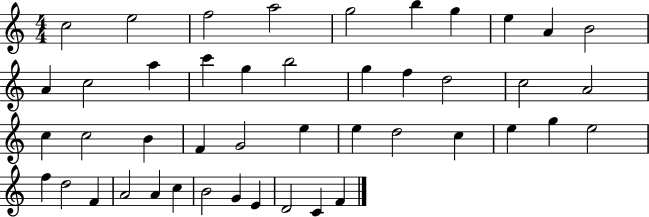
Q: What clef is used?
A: treble